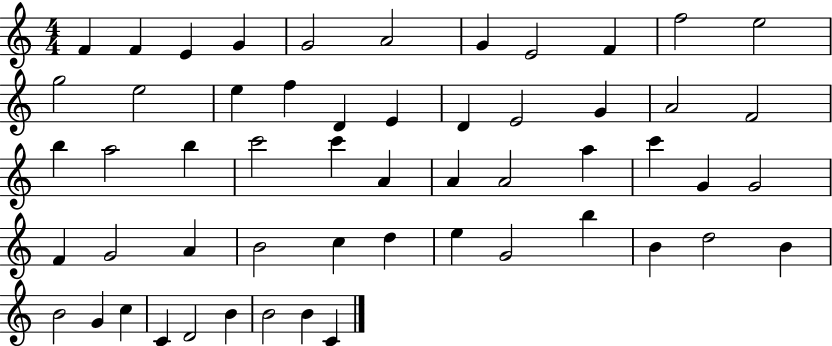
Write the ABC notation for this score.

X:1
T:
M:4/4
L:1/8
K:C
F2 F2 E2 G2 | G4 A4 | G2 E4 F2 | f4 e4 |
g4 e4 | e2 f2 D2 E2 | D2 E4 G2 | A4 F4 |
b2 a4 b2 | c'4 c'2 A2 | A2 A4 a2 | c'2 G2 G4 |
F2 G4 A2 | B4 c2 d2 | e2 G4 b2 | B2 d4 B2 |
B4 G2 c2 | C2 D4 B2 | B4 B2 C2 |]